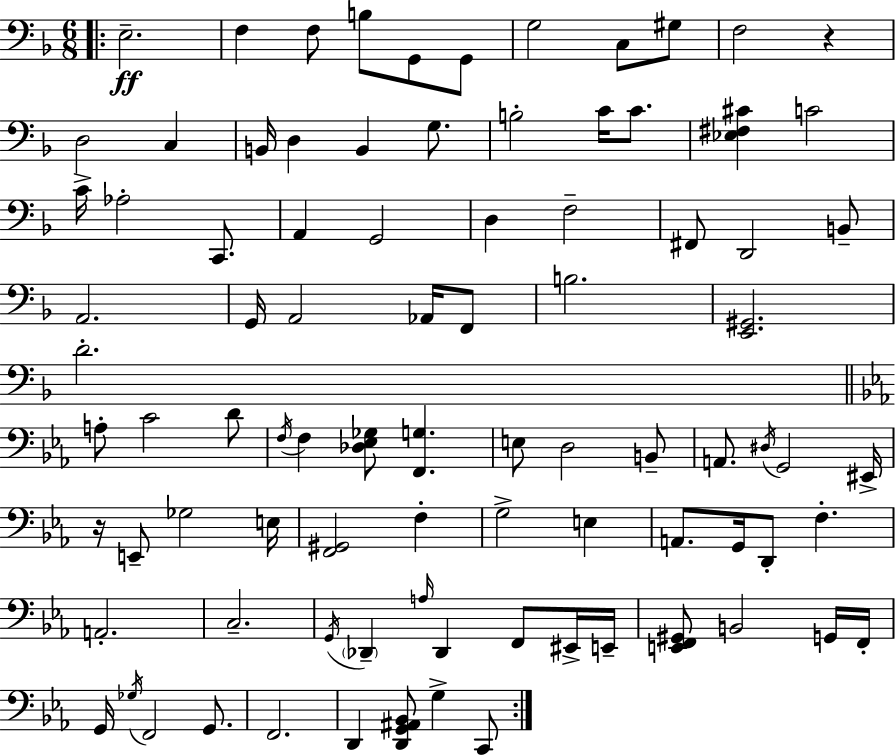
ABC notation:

X:1
T:
M:6/8
L:1/8
K:F clef=bass
|: !ff!!tenuto!E,6 | F,2 F, =B, G,, G,, | G,4 C, ^G, | F,4 z2 |
D,4 C,2 | =B,,/2 D,2 =B,,2 G,3/2 | .=B,4 C/2 C3/2 | [_E,^F,^C]2 =C4 |
!accent!C/2 ._A,4 C,,3/2 | A,,2 G,,4 | D,2 !tenuto!F,4 | ^F,, D,,4 !tenuto!=B,, |
A,,6 | G,,/2 A,,4 _A,,/2 F,, | =B,6 | [E,,^G,,]6 |
.D6 ||
K:Cm clef=bass
.=A, C4 D | {/F,/2} F,2 [_D,E,_G,] [F,,=G,]3 | =E, D,4 !tenuto!=B,, | =A,,3/2 {/^D,/2} G,,4 !accent!^E,,/2 |
z/2 !tenuto!=E,, _G,4 =E,/2 | [F,,^G,,]4 .F,2 | !accent!G,4 =E,2 | =A,,3/2 G,,/2 .D,, .F,3 |
.=A,,6 | !tenuto!C,6 | {/G,,/2} !tenuto!_D,,2 {=A,/2} _D,,2 F,, !accent!^E,,/2 !tenuto!=E,,/2 | [=E,,F,,^G,,] =B,,4 =G,,/2 .F,,/2 |
G,,/2 {/_G,/2} F,,4 =G,,3/2 | F,,6 | D,,2 [D,,G,,^A,,B,,] !accent!G,2 C,, :|